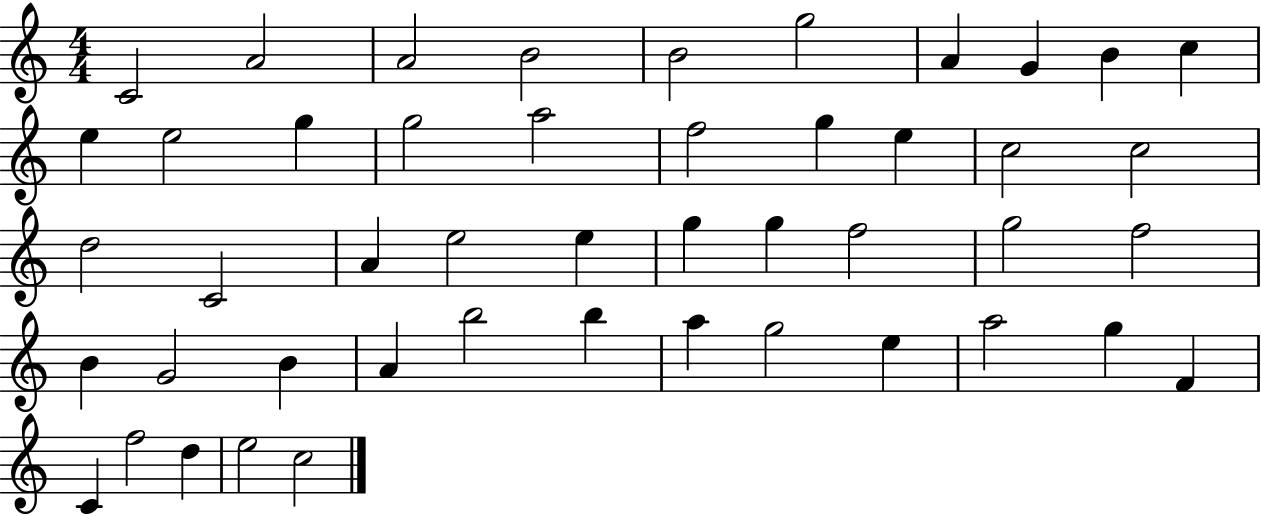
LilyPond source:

{
  \clef treble
  \numericTimeSignature
  \time 4/4
  \key c \major
  c'2 a'2 | a'2 b'2 | b'2 g''2 | a'4 g'4 b'4 c''4 | \break e''4 e''2 g''4 | g''2 a''2 | f''2 g''4 e''4 | c''2 c''2 | \break d''2 c'2 | a'4 e''2 e''4 | g''4 g''4 f''2 | g''2 f''2 | \break b'4 g'2 b'4 | a'4 b''2 b''4 | a''4 g''2 e''4 | a''2 g''4 f'4 | \break c'4 f''2 d''4 | e''2 c''2 | \bar "|."
}